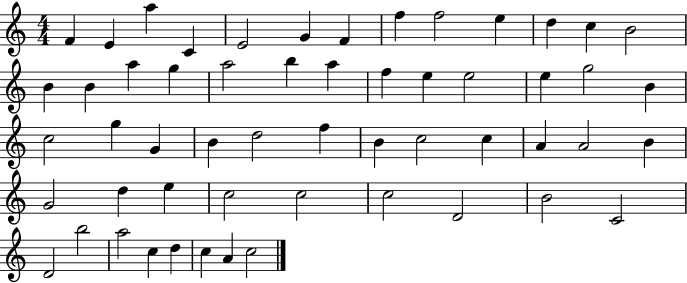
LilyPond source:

{
  \clef treble
  \numericTimeSignature
  \time 4/4
  \key c \major
  f'4 e'4 a''4 c'4 | e'2 g'4 f'4 | f''4 f''2 e''4 | d''4 c''4 b'2 | \break b'4 b'4 a''4 g''4 | a''2 b''4 a''4 | f''4 e''4 e''2 | e''4 g''2 b'4 | \break c''2 g''4 g'4 | b'4 d''2 f''4 | b'4 c''2 c''4 | a'4 a'2 b'4 | \break g'2 d''4 e''4 | c''2 c''2 | c''2 d'2 | b'2 c'2 | \break d'2 b''2 | a''2 c''4 d''4 | c''4 a'4 c''2 | \bar "|."
}